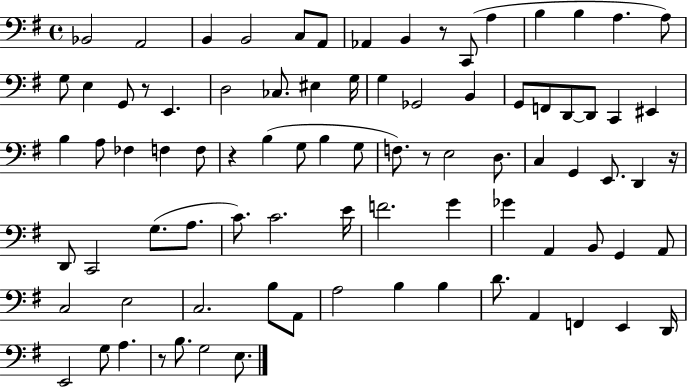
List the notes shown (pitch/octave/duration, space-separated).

Bb2/h A2/h B2/q B2/h C3/e A2/e Ab2/q B2/q R/e C2/e A3/q B3/q B3/q A3/q. A3/e G3/e E3/q G2/e R/e E2/q. D3/h Cb3/e. E#3/q G3/s G3/q Gb2/h B2/q G2/e F2/e D2/e D2/e C2/q E#2/q B3/q A3/e Fb3/q F3/q F3/e R/q B3/q G3/e B3/q G3/e F3/e. R/e E3/h D3/e. C3/q G2/q E2/e. D2/q R/s D2/e C2/h G3/e. A3/e. C4/e. C4/h. E4/s F4/h. G4/q Gb4/q A2/q B2/e G2/q A2/e C3/h E3/h C3/h. B3/e A2/e A3/h B3/q B3/q D4/e. A2/q F2/q E2/q D2/s E2/h G3/e A3/q. R/e B3/e. G3/h E3/e.